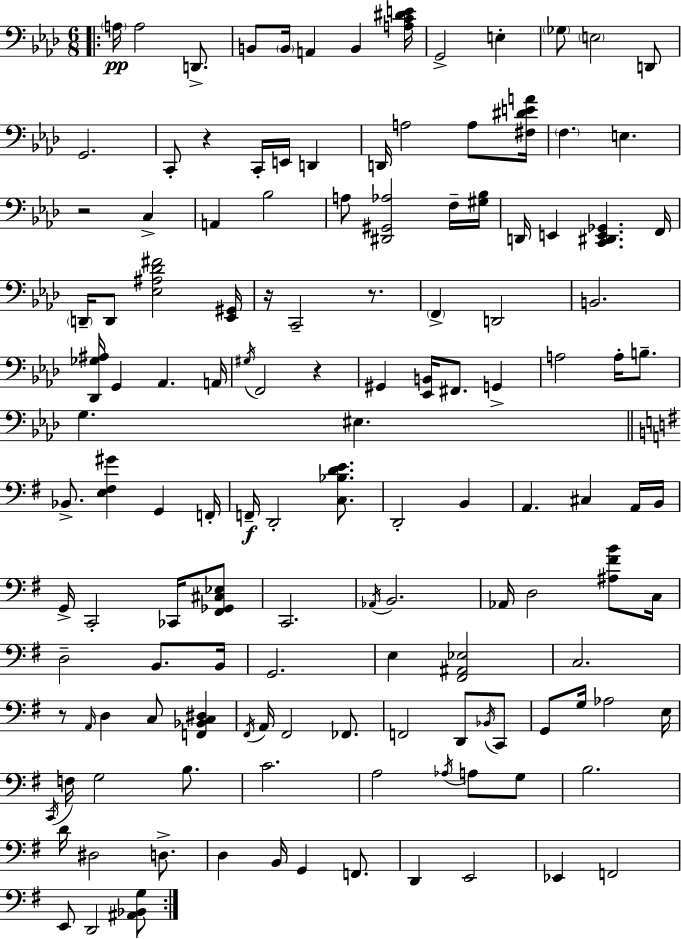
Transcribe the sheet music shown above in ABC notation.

X:1
T:
M:6/8
L:1/8
K:Ab clef=bass
|: !pp!=A,/2 =A,4 !accent!=D,,3/2 | =B,, =B,,/2 =A,,2 =B,,2 [=A,C^D=E]/2 | !accent!G,,4 .=E,2 | _G, =E,4 =D,, |
G,,6 | .C,, z2 .C,,/2 =E,,/2 =D,,2 | =D,,/2 =A,4 =A, [^F,^D=E=A]/2 | F,3 =E,3 |
z4 !accent!C,2 | =A,,2 B,4 | =A, [^D,,^G,,_A,]4 !tenuto!F,/2 [^G,B,]/2 | =D,,/2 =E,,2 [C,,^D,,=E,,_G,,]3 F,,/2 |
!tenuto!=D,,/2 =D,, [E,^A,_D^F]4 [E,,^G,,]/2 | z/2 !tenuto!C,,4 z3/2 | !accent!F,,2 =D,,4 | =B,,6 |
[D,,_G,^A,]/2 =G,,2 _A,,3 =A,,/2 | {/^G,/2} F,,4 z2 | ^G,,2 [E,,=B,,]/2 ^F,,3/2 !accent!=G,,2 | =A,4 .=A,/2 !tenuto!=B,3/2 |
G,3 ^E,3 ||
K:G clef=bass
!accent!_B,,3/2 [E,F,^G]2 =G,,2 .=F,,/2 | !f!!tenuto!=F,,/2 .D,,4 [C,_B,DE]3/2 | .D,,4 B,,2 | A,,3 ^C,2 A,,/2 B,,/2 |
!accent!G,,/2 .C,,4 _C,,/2 [F,,_G,,^C,_E,] | C,,6 | {/_A,,/2} B,,6 | _A,,/2 D,4 [^A,FB] C,/2 |
!tenuto!D,4 B,,3/2 B,,/2 | G,,6 | E,2 [F,,^A,,_E,]4 | C,6 |
z {A,,/2} D,2 C, [=F,,_B,,C,^D,]2 | {/F,,/2} A,,/2 F,,4 _F,,3/2 | =F,,4 D,, {/_B,,/2} C,, | G,, G,/2 _A,4 E,/2 |
{/C,,/2} =F,/2 G,4 B,3/2 | C6 | A,4 {/_A,/2} =A, G, | B,6 |
D/2 ^D,4 !accent!=D,3/2 | D,2 B,,/2 G,,2 =F,,3/2 | D,,2 E,,4 | _E,,2 =F,,4 |
E,, D,,4 [^A,,_B,,G,] :|